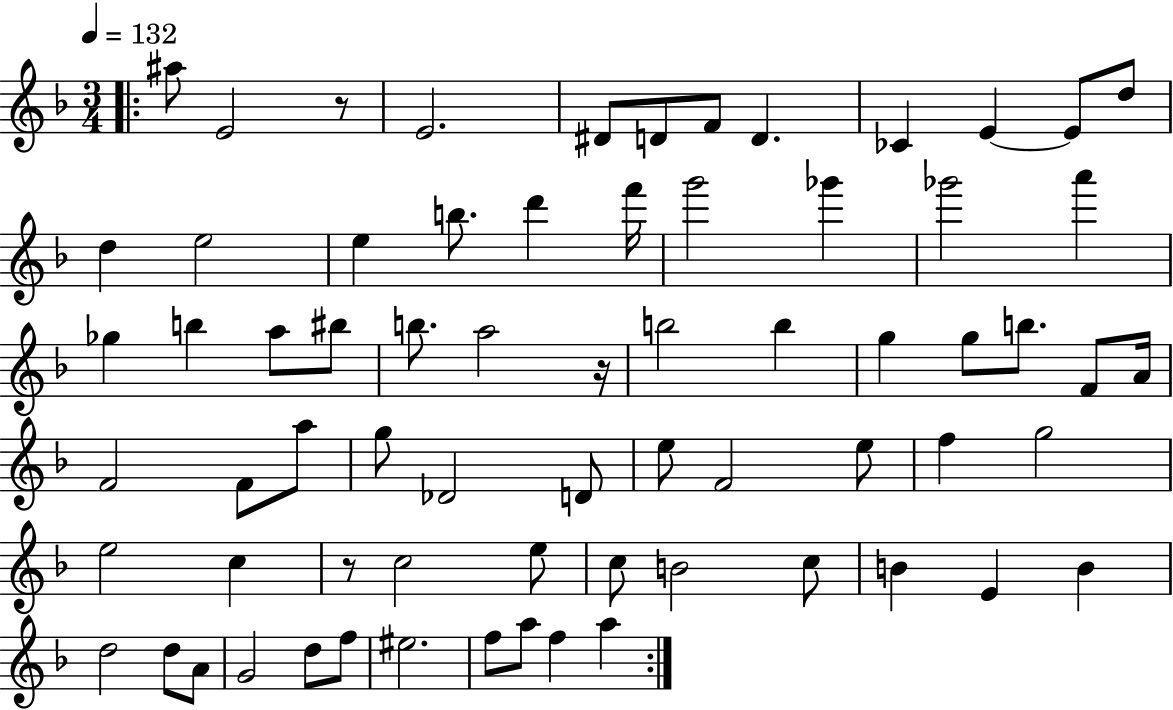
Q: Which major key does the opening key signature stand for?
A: F major